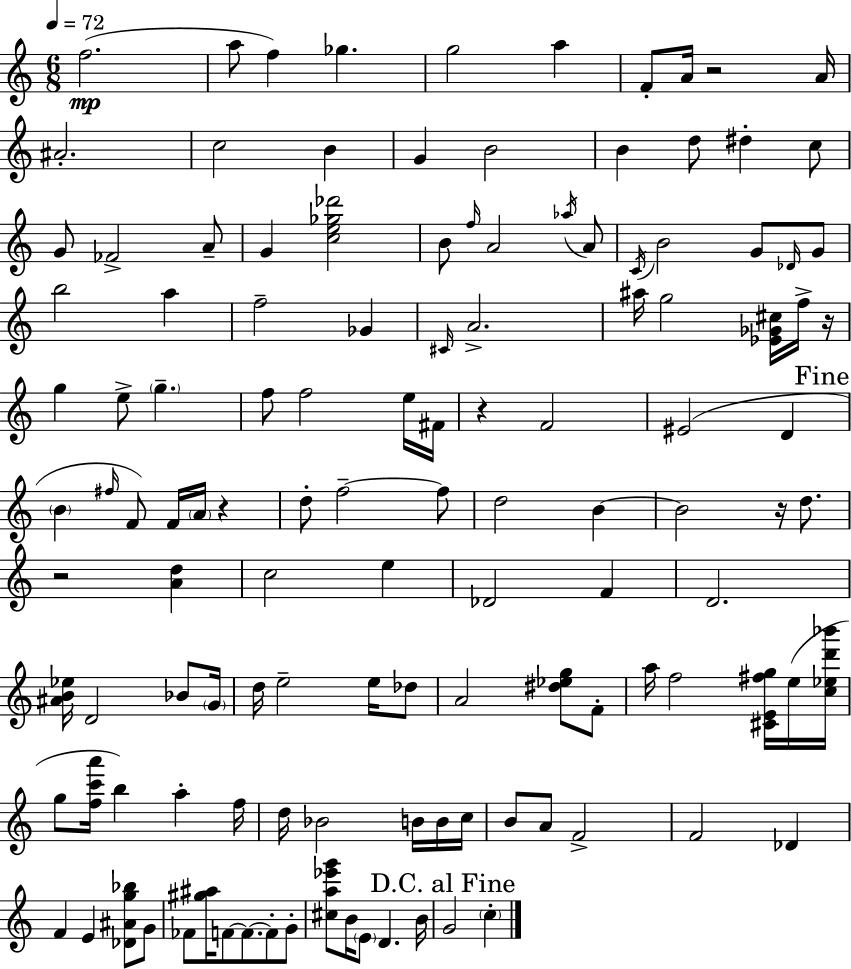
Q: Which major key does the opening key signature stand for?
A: C major